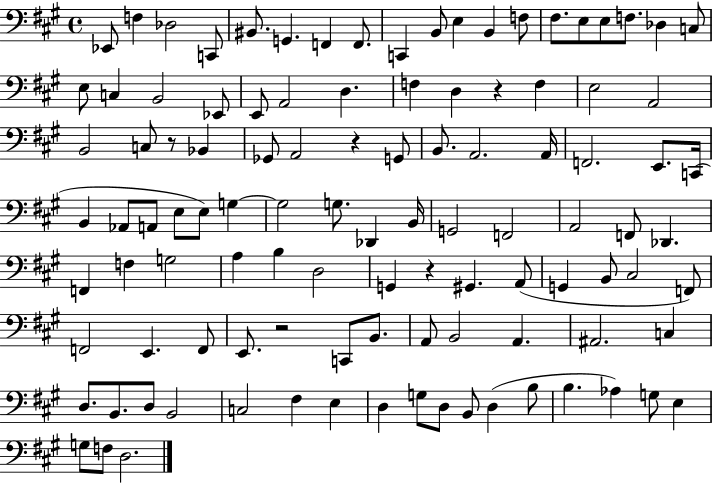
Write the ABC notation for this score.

X:1
T:
M:C
L:1/8
K:A clef=bass
_E,, =F,2 _D,4 =C,, | ^B,,3/2 =G,,3 =F,,2 =F,,3/2 | =C,,2 B,, E,2 B,,2 =F, | F,3/2 E, E, =F,3/2 _D,2 =C, |
E, =C,2 B,,4 _E,, | E,, A,,4 D,3 | =F,2 D,2 z2 =F,2 | E,4 A,,4 |
B,,4 =C, z _B,,2 | _G,, A,,4 z2 =G,, | B,,3/2 A,,6 A,,/2 | =F,,6 E,,3/2 (=C,,/2 |
B,,2 _A,, =A,, E, E,) =G,2- | =G,4 =G,3/2 _D,,2 B,,/2 | =G,,4 =F,,4 | A,,4 =F,, _D,,3 |
=F,,2 =F,2 =G,4 | A,2 B,2 D,4 | =G,,2 z2 ^G,,3 (A,, | =G,,2 B,, C,4 =F,,) |
=F,,4 E,,3 =F,, | E,,3/2 z4 =C,, B,,3/2 | A,, B,,4 A,,3 | ^A,,6 =C,2 |
D,3/2 B,,3/2 D, B,,4 | =C,4 F,2 E,2 | D,2 =G, D, B,, (D,2 B, | B,3 _A,2) =G, E,2 |
=G, =F, D,6 |]